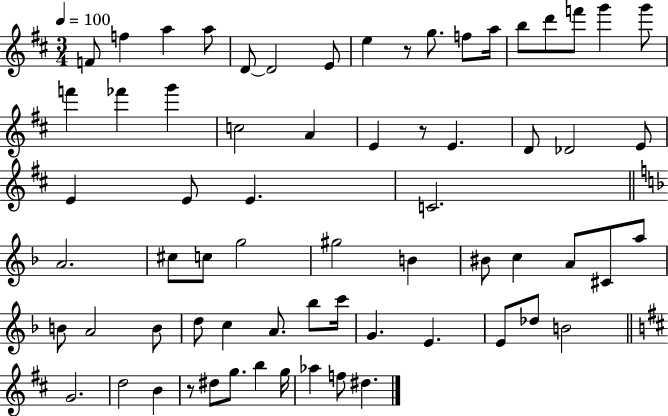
{
  \clef treble
  \numericTimeSignature
  \time 3/4
  \key d \major
  \tempo 4 = 100
  f'8 f''4 a''4 a''8 | d'8~ d'2 e'8 | e''4 r8 g''8. f''8 a''16 | b''8 d'''8 f'''8 g'''4 g'''8 | \break f'''4 fes'''4 g'''4 | c''2 a'4 | e'4 r8 e'4. | d'8 des'2 e'8 | \break e'4 e'8 e'4. | c'2. | \bar "||" \break \key f \major a'2. | cis''8 c''8 g''2 | gis''2 b'4 | bis'8 c''4 a'8 cis'8 a''8 | \break b'8 a'2 b'8 | d''8 c''4 a'8. bes''8 c'''16 | g'4. e'4. | e'8 des''8 b'2 | \break \bar "||" \break \key d \major g'2. | d''2 b'4 | r8 dis''8 g''8. b''4 g''16 | aes''4 f''8 dis''4. | \break \bar "|."
}